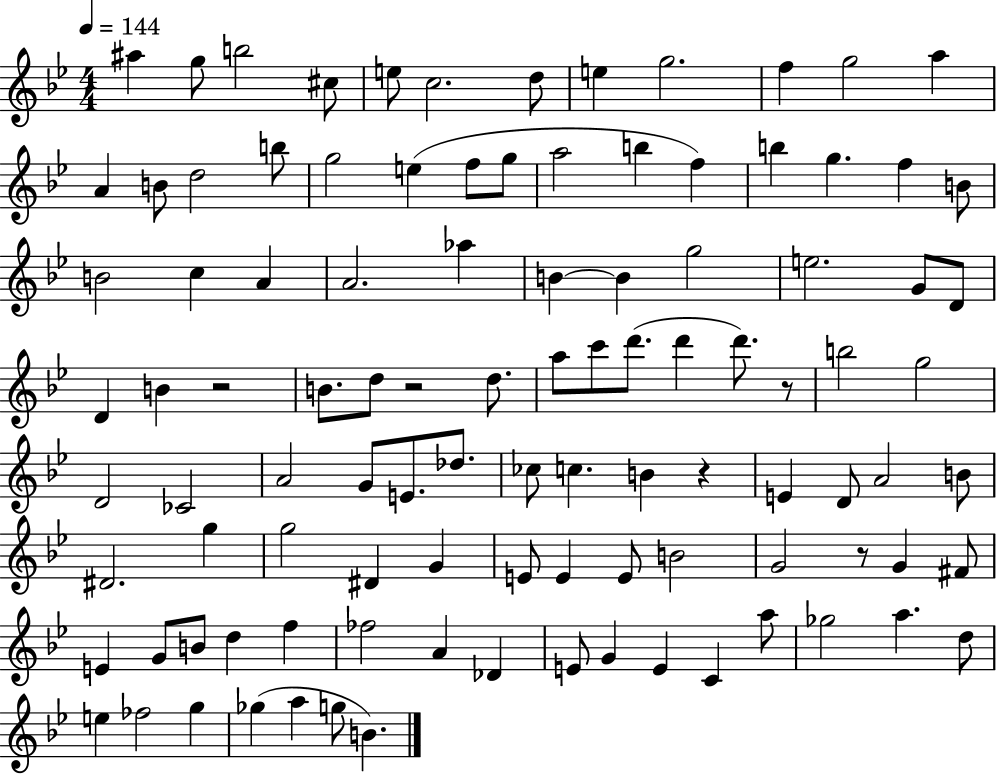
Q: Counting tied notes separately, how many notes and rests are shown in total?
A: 103